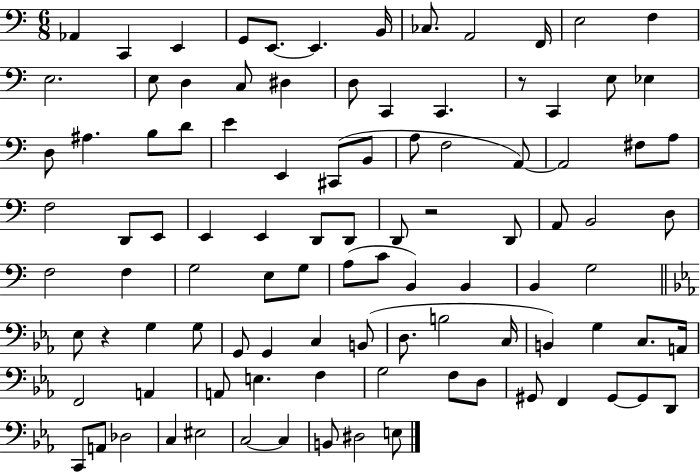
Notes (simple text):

Ab2/q C2/q E2/q G2/e E2/e. E2/q. B2/s Cb3/e. A2/h F2/s E3/h F3/q E3/h. E3/e D3/q C3/e D#3/q D3/e C2/q C2/q. R/e C2/q E3/e Eb3/q D3/e A#3/q. B3/e D4/e E4/q E2/q C#2/e B2/e A3/e F3/h A2/e A2/h F#3/e A3/e F3/h D2/e E2/e E2/q E2/q D2/e D2/e D2/e R/h D2/e A2/e B2/h D3/e F3/h F3/q G3/h E3/e G3/e A3/e C4/e B2/q B2/q B2/q G3/h Eb3/e R/q G3/q G3/e G2/e G2/q C3/q B2/e D3/e. B3/h C3/s B2/q G3/q C3/e. A2/s F2/h A2/q A2/e E3/q. F3/q G3/h F3/e D3/e G#2/e F2/q G#2/e G#2/e D2/e C2/e A2/e Db3/h C3/q E#3/h C3/h C3/q B2/e D#3/h E3/e